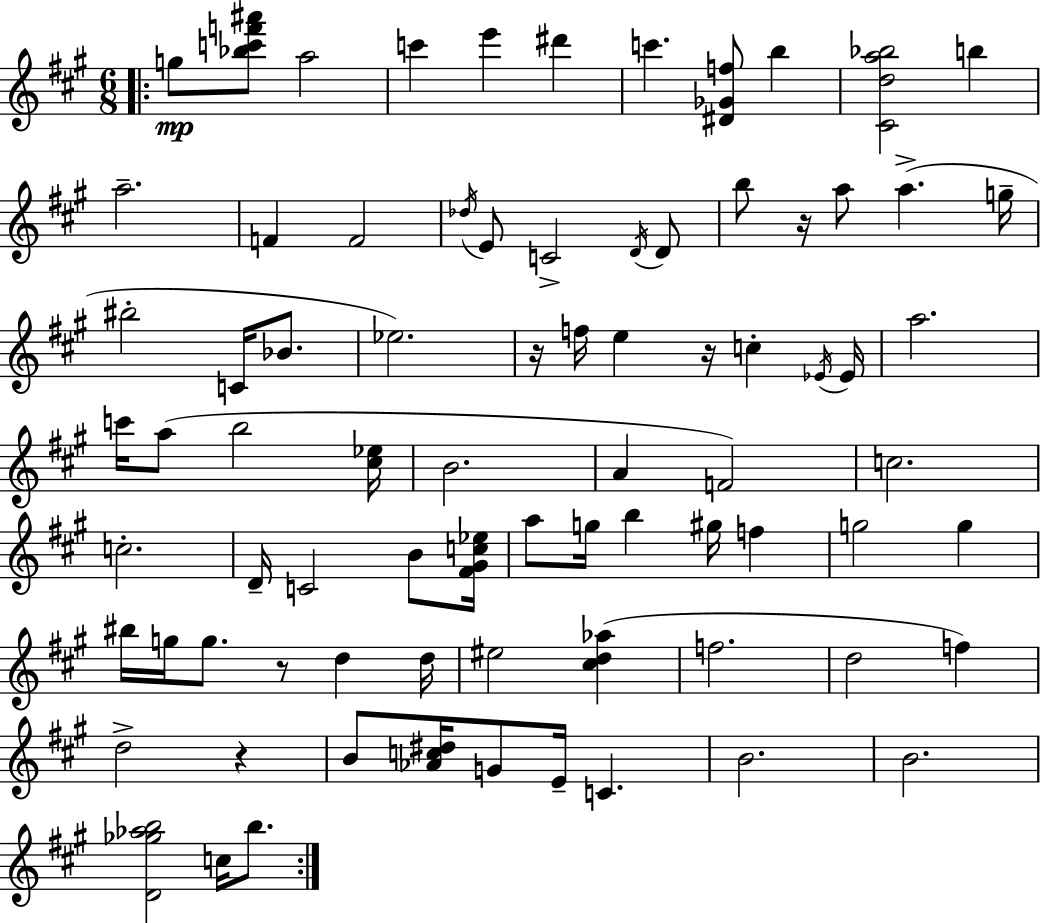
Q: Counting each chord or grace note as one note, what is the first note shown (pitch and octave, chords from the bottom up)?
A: G5